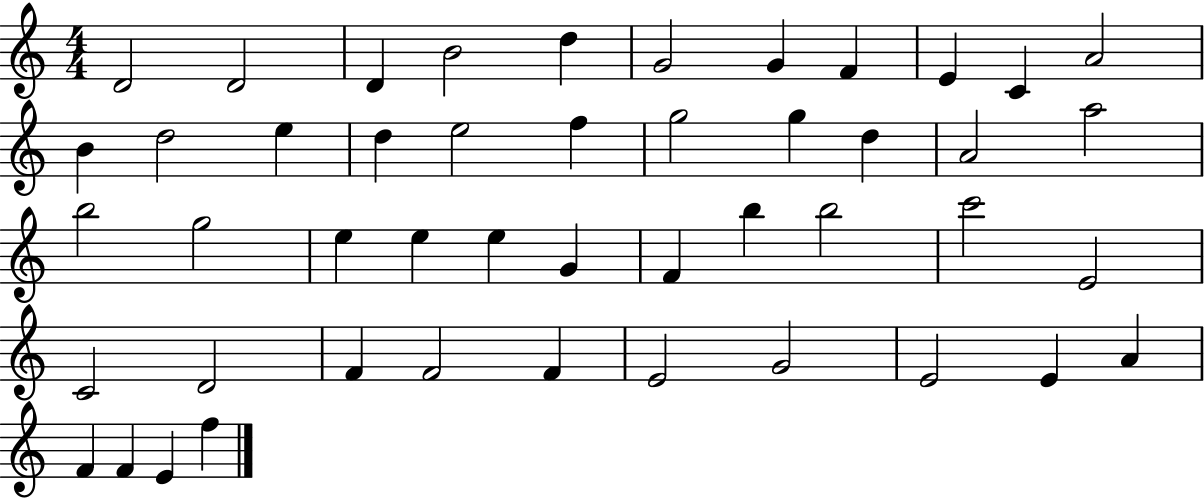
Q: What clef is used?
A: treble